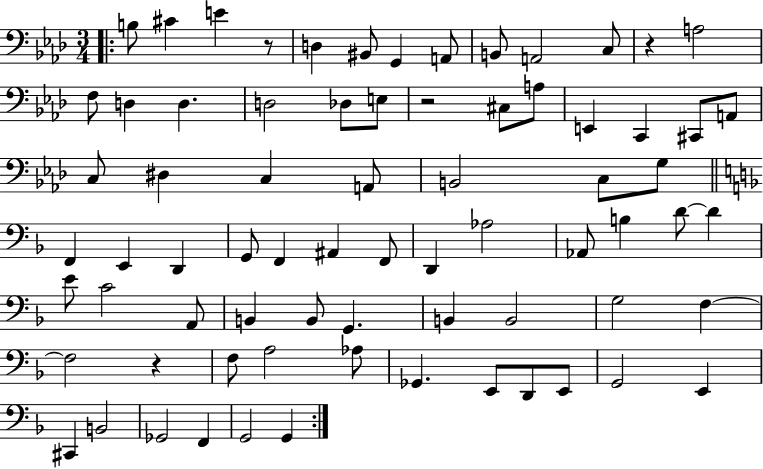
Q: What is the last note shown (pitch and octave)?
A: G2